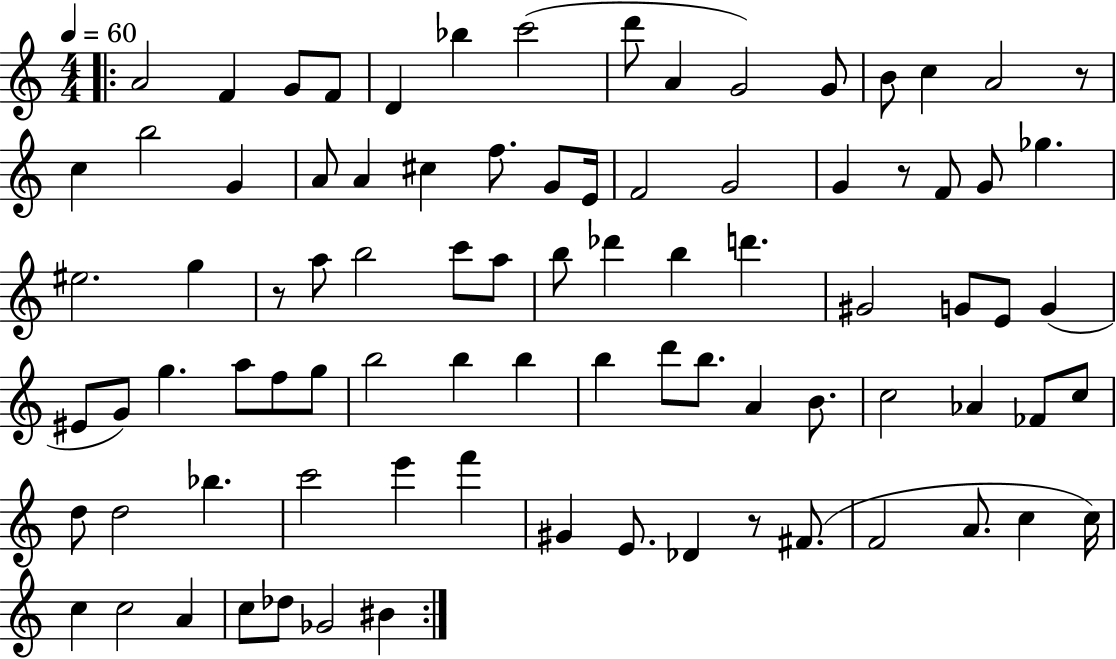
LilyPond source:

{
  \clef treble
  \numericTimeSignature
  \time 4/4
  \key c \major
  \tempo 4 = 60
  \repeat volta 2 { \bar ".|:" a'2 f'4 g'8 f'8 | d'4 bes''4 c'''2( | d'''8 a'4 g'2) g'8 | b'8 c''4 a'2 r8 | \break c''4 b''2 g'4 | a'8 a'4 cis''4 f''8. g'8 e'16 | f'2 g'2 | g'4 r8 f'8 g'8 ges''4. | \break eis''2. g''4 | r8 a''8 b''2 c'''8 a''8 | b''8 des'''4 b''4 d'''4. | gis'2 g'8 e'8 g'4( | \break eis'8 g'8) g''4. a''8 f''8 g''8 | b''2 b''4 b''4 | b''4 d'''8 b''8. a'4 b'8. | c''2 aes'4 fes'8 c''8 | \break d''8 d''2 bes''4. | c'''2 e'''4 f'''4 | gis'4 e'8. des'4 r8 fis'8.( | f'2 a'8. c''4 c''16) | \break c''4 c''2 a'4 | c''8 des''8 ges'2 bis'4 | }
}